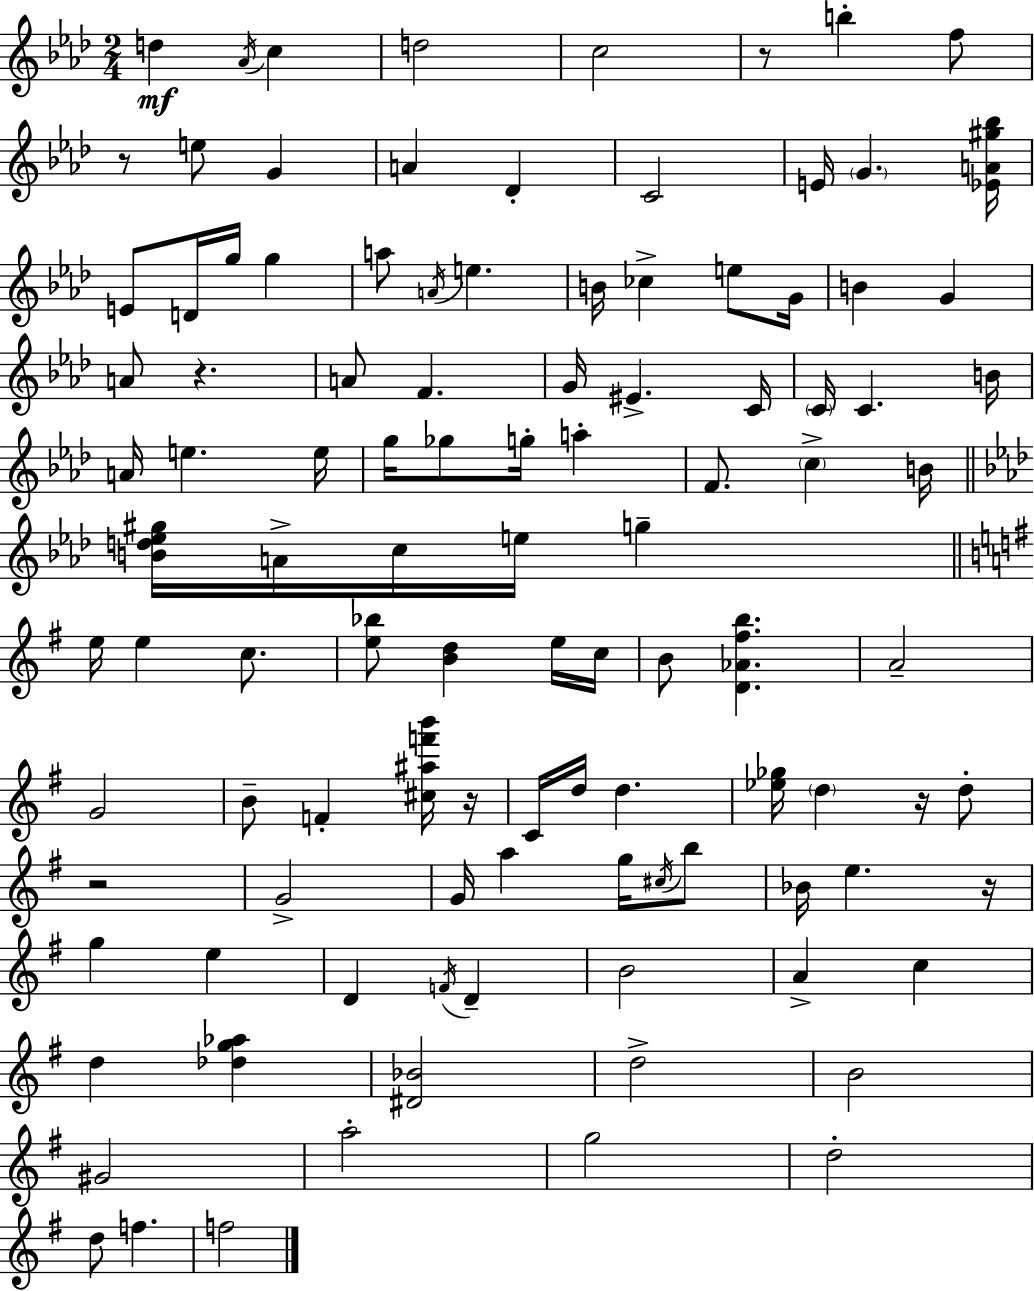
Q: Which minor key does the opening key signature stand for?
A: F minor